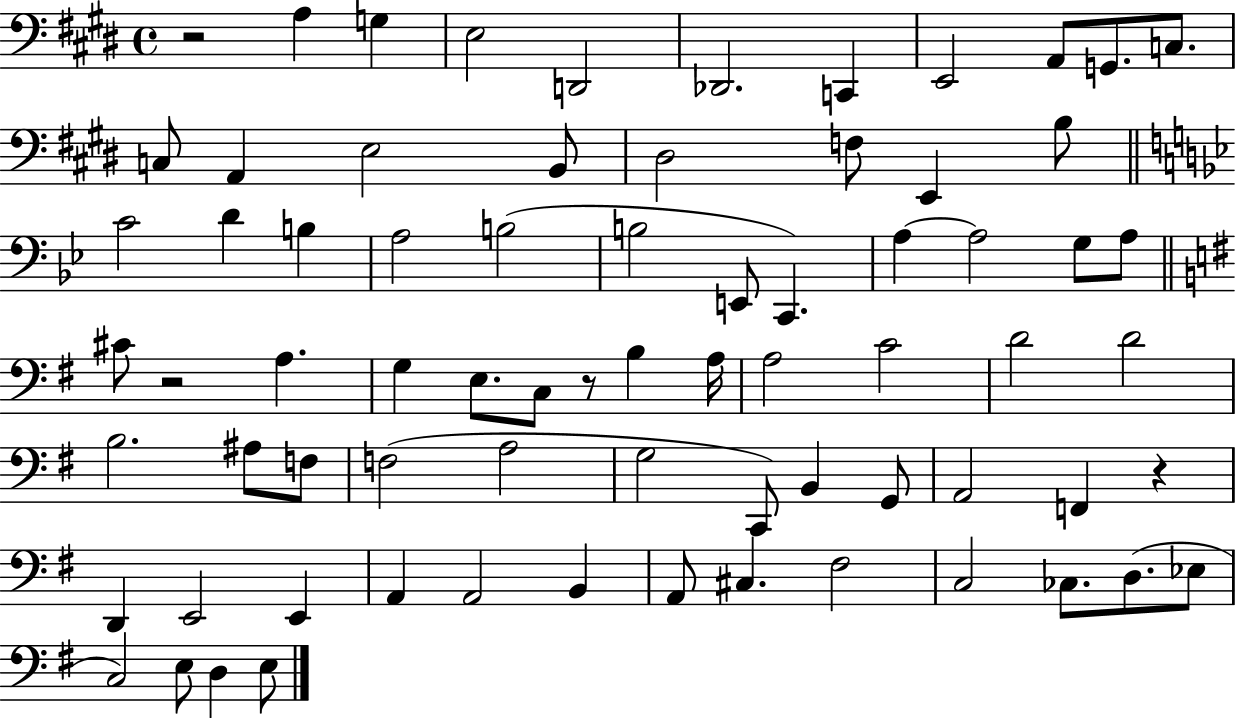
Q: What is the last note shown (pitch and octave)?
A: E3